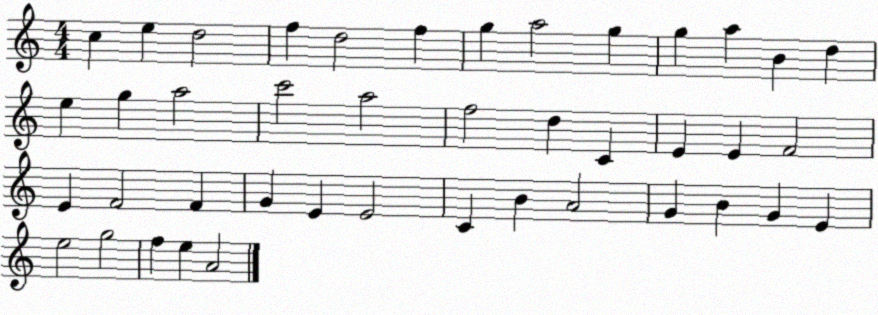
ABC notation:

X:1
T:
M:4/4
L:1/8
K:C
c2 e2 d4 | f2 d4 f2 | g2 a4 g2 | g2 a2 B2 d2 |
e2 g2 a4 | c'4 a4 | f4 d2 C2 | E2 E2 F4 |
E2 F4 F2 | G2 E2 E4 | C2 B2 A4 | G2 B2 G2 E2 |
e4 g4 | f2 e2 A4 |]